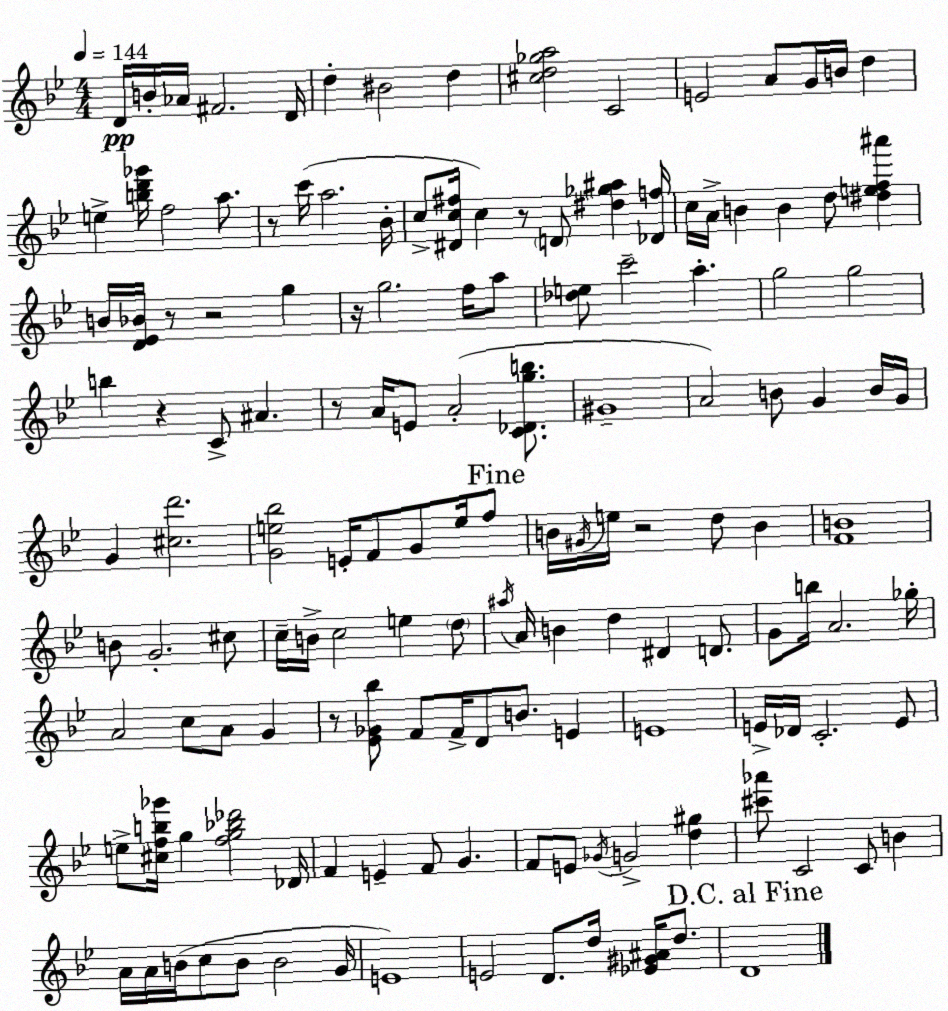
X:1
T:
M:4/4
L:1/8
Q:1/4=144
K:Bb
!pp!D/2 .=B/2 _A/2 ^F6 D/2 | .d2 ^B4 d2 | [^cd_ga]4 =C4 | =E4 A G/2 =B/2 d2 |
!accent!=e2 [=bd'_g']/2 f4 a3/2 | z (c'/2 a6 .B/2 | !accent!c [^Dc^f]/2 c2) z =D [^d_g^a]2 [_D=f]/2 | c/2 !accent!A/2 =B2 =B2 d [^d=ef^a']2 |
=B/2 [DE_B]/2 z z4 g2 | z/2 g6 f/2 a | [_d=e] !tenuto!c'4 .a3 | g4 g4 |
=b2 z2 !accent!C ^A3 | z A/2 =E (.A4 [C_Dg=b]3/2 | !tenuto!^G8 | A4) =B G2 =B/2 G/2 |
G2 [^cd']6 | [G=eb]4 .=E/2 F G =e/2 f "^Fine"| =B/2 {/^G/2} =e/2 z4 d =B2 | [F=B]8 |
=B .G6 ^c | !tenuto!c/2 !accent!=B/2 c4 =e2 d | {/^a/2} =A/2 =B2 d2 ^D2 =D3/2 | G =b/2 A6 ._g/2 |
A4 c A G2 | z [E_Gb] F !accent!F/2 D =B3/2 =E2 | =E8 | !accent!=E/2 _D/2 .C6 =E |
!accent!=e [^cf=b_g']/2 =g2 [f=g_b_d']4 _D/2 | F2 !tenuto!=E2 F G3 | F =E {/_G/2} !accent!=G4 [d^g]2 | [^c'_a'] =C4 =C =B2 |
A/2 A/2 (=B/2 c =B =B4 G/2 | =E8) | =E4 D3/2 d/2 [_E^G^A]/2 d3/2 | D8 "^D.C. al Fine"|]